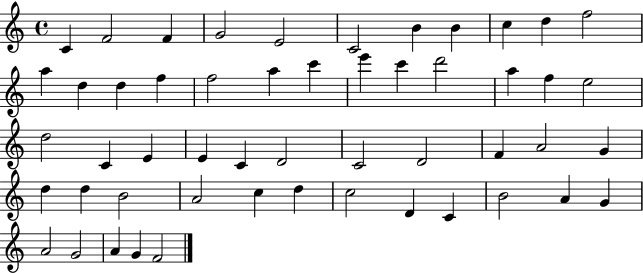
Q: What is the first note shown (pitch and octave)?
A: C4